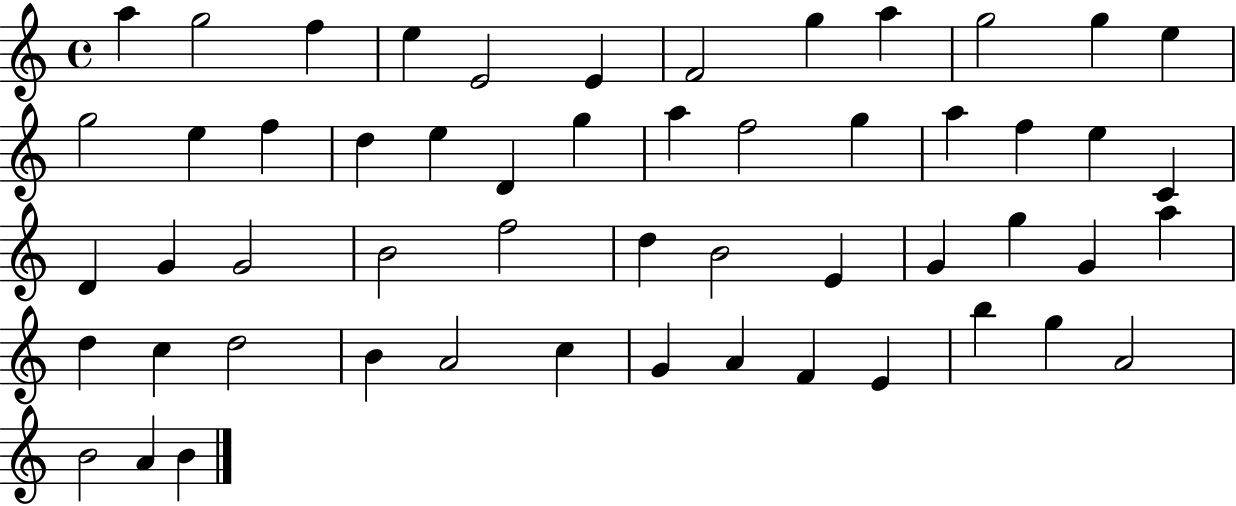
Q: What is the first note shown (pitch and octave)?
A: A5